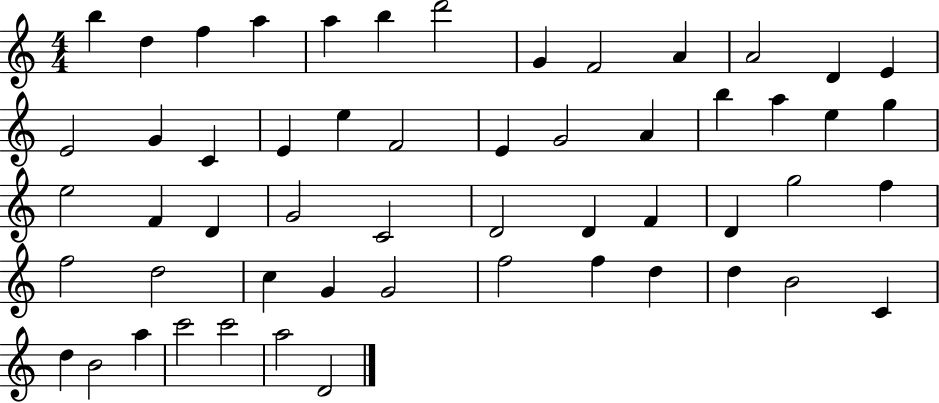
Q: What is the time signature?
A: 4/4